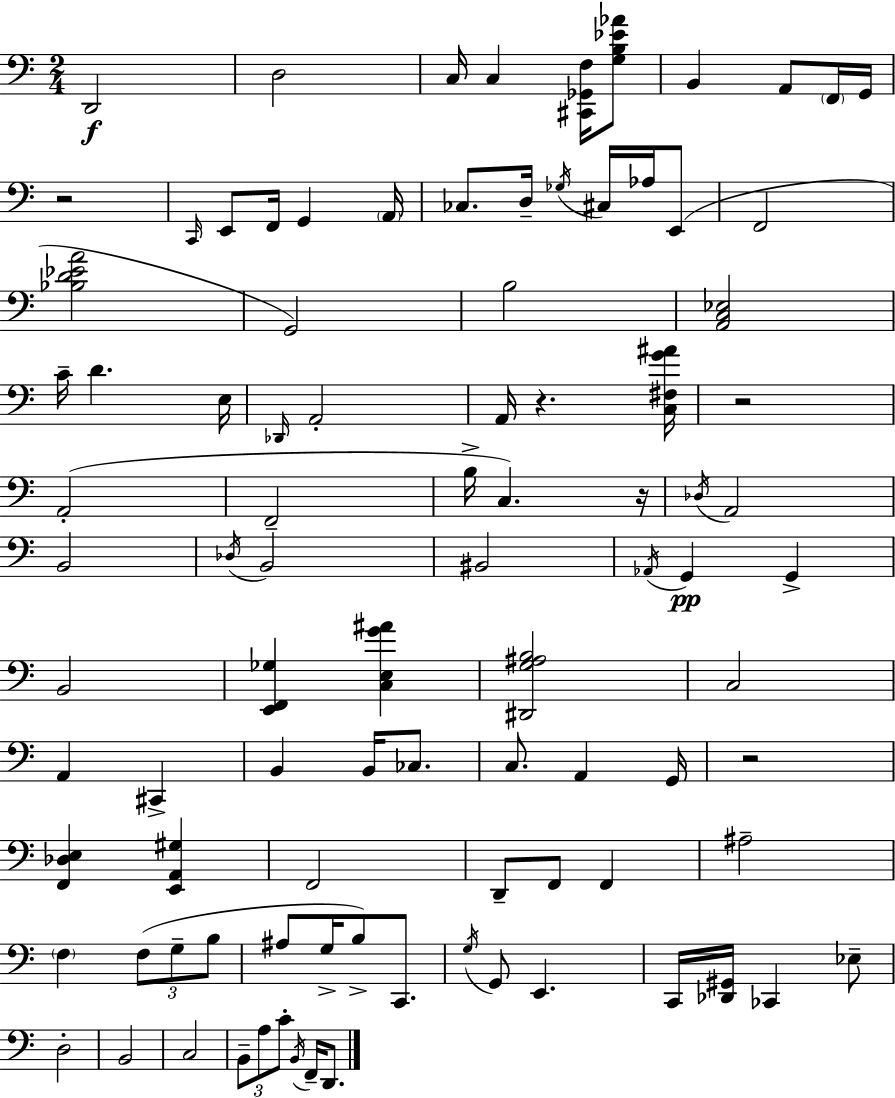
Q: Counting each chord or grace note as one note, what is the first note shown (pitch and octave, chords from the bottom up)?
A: D2